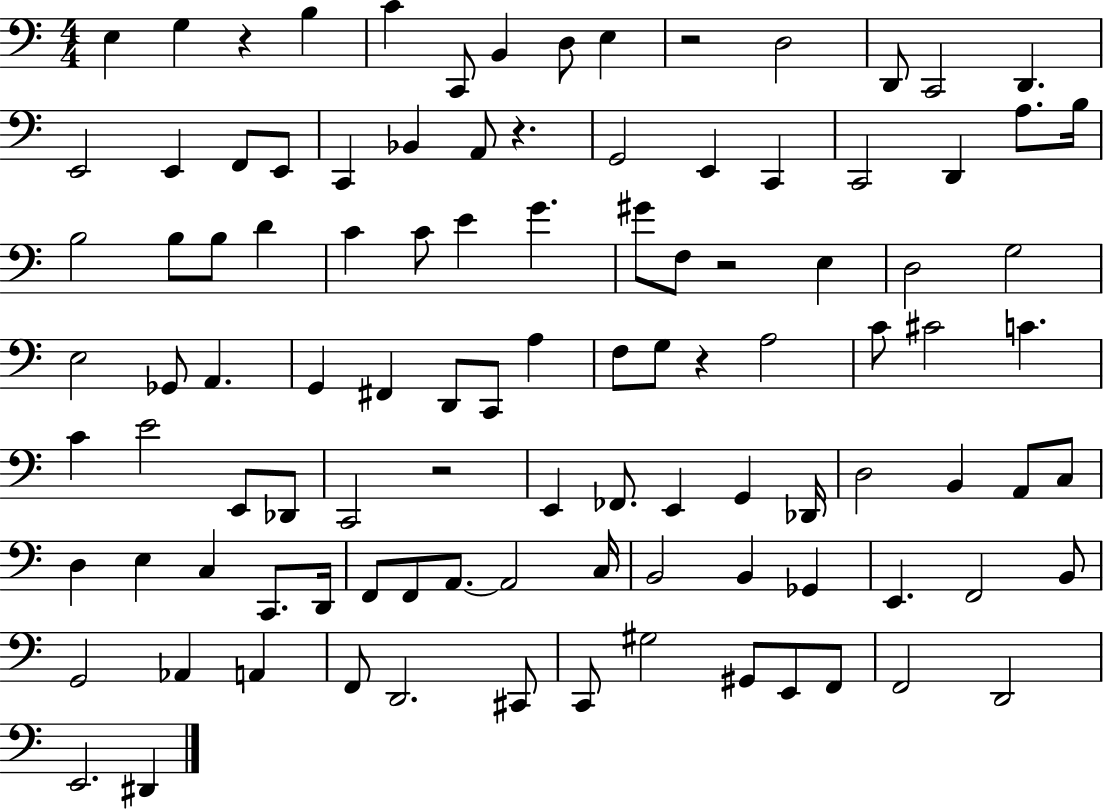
X:1
T:
M:4/4
L:1/8
K:C clef=bass
E,2 G,2 z2 B,2 | C2 C,, B,,2 D, E,2 | z4 D,4 | D,, C,,4 D,,3 |
E,,4 E,,2 F,, E,, | C,,2 _B,,2 A,, z3 | G,,4 E,,2 C,,2 | C,,4 D,,2 A,3/2 B,/2 |
B,4 B, B, D2 | C2 C E2 G3 | ^G F, z4 E,2 | D,4 G,4 |
E,4 _G,, A,,3 | G,,2 ^F,,2 D,, C,, A,2 | F, G, z2 A,4 | C ^C4 =C3 |
C2 E4 E,, _D,, | C,,4 z4 | E,,2 _F,,3/2 E,,2 G,,2 _D,,/2 | D,4 B,,2 A,, C, |
D,2 E,2 C,2 C,,3/2 D,,/2 | F,, F,, A,,3/2- A,,4 C,/2 | B,,4 B,,2 _G,,2 | E,,3 F,,4 B,, |
G,,4 _A,,2 =A,,2 | F,, D,,6 ^C,, | C,, ^G,4 ^G,, E,, F,, | F,,4 D,,4 |
E,,6 ^D,,2 |]